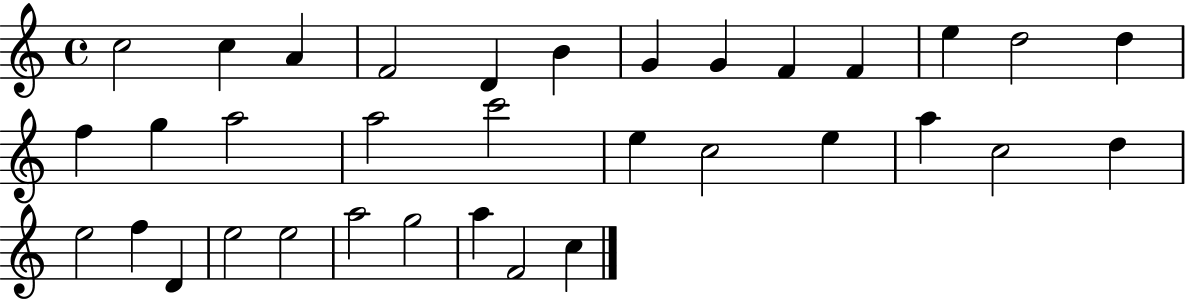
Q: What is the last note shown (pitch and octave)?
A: C5